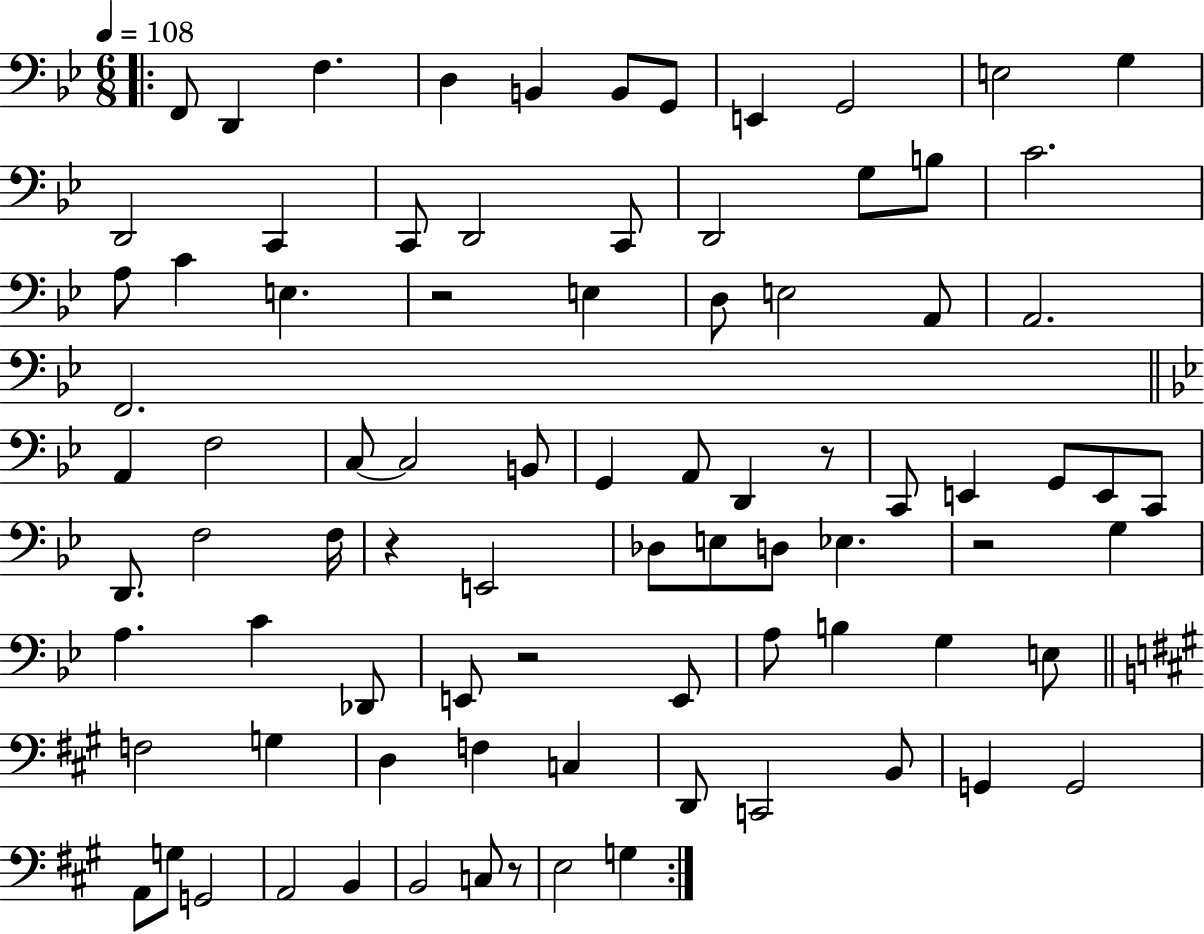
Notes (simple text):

F2/e D2/q F3/q. D3/q B2/q B2/e G2/e E2/q G2/h E3/h G3/q D2/h C2/q C2/e D2/h C2/e D2/h G3/e B3/e C4/h. A3/e C4/q E3/q. R/h E3/q D3/e E3/h A2/e A2/h. F2/h. A2/q F3/h C3/e C3/h B2/e G2/q A2/e D2/q R/e C2/e E2/q G2/e E2/e C2/e D2/e. F3/h F3/s R/q E2/h Db3/e E3/e D3/e Eb3/q. R/h G3/q A3/q. C4/q Db2/e E2/e R/h E2/e A3/e B3/q G3/q E3/e F3/h G3/q D3/q F3/q C3/q D2/e C2/h B2/e G2/q G2/h A2/e G3/e G2/h A2/h B2/q B2/h C3/e R/e E3/h G3/q